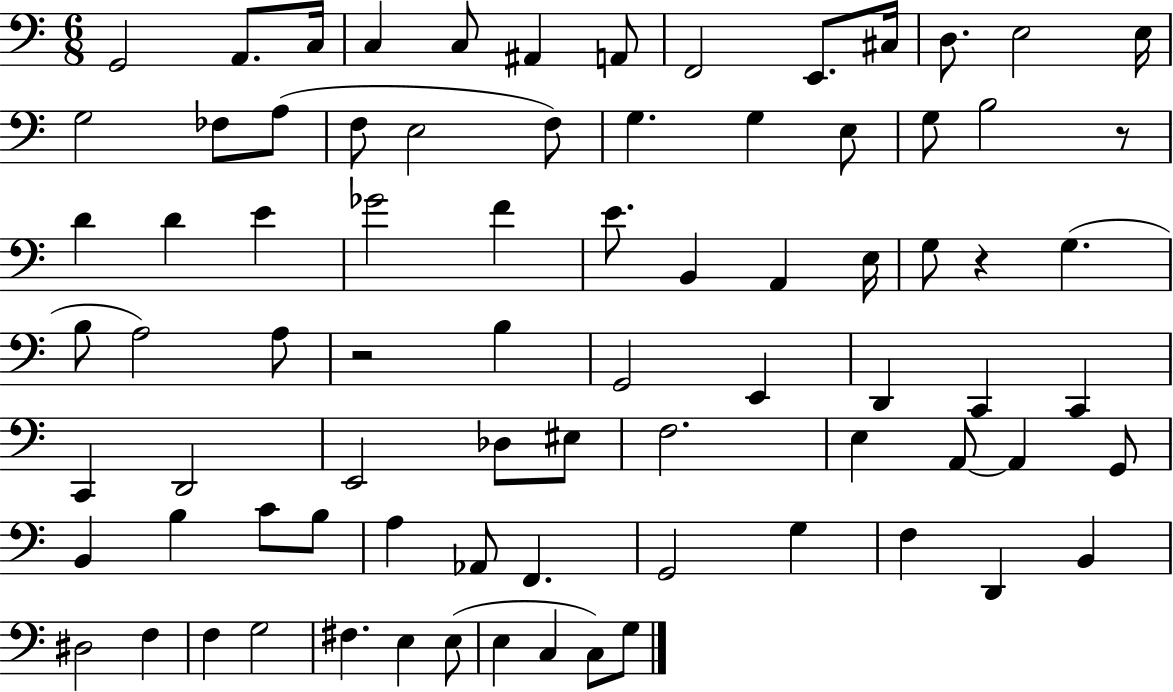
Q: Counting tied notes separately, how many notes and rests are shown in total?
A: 80